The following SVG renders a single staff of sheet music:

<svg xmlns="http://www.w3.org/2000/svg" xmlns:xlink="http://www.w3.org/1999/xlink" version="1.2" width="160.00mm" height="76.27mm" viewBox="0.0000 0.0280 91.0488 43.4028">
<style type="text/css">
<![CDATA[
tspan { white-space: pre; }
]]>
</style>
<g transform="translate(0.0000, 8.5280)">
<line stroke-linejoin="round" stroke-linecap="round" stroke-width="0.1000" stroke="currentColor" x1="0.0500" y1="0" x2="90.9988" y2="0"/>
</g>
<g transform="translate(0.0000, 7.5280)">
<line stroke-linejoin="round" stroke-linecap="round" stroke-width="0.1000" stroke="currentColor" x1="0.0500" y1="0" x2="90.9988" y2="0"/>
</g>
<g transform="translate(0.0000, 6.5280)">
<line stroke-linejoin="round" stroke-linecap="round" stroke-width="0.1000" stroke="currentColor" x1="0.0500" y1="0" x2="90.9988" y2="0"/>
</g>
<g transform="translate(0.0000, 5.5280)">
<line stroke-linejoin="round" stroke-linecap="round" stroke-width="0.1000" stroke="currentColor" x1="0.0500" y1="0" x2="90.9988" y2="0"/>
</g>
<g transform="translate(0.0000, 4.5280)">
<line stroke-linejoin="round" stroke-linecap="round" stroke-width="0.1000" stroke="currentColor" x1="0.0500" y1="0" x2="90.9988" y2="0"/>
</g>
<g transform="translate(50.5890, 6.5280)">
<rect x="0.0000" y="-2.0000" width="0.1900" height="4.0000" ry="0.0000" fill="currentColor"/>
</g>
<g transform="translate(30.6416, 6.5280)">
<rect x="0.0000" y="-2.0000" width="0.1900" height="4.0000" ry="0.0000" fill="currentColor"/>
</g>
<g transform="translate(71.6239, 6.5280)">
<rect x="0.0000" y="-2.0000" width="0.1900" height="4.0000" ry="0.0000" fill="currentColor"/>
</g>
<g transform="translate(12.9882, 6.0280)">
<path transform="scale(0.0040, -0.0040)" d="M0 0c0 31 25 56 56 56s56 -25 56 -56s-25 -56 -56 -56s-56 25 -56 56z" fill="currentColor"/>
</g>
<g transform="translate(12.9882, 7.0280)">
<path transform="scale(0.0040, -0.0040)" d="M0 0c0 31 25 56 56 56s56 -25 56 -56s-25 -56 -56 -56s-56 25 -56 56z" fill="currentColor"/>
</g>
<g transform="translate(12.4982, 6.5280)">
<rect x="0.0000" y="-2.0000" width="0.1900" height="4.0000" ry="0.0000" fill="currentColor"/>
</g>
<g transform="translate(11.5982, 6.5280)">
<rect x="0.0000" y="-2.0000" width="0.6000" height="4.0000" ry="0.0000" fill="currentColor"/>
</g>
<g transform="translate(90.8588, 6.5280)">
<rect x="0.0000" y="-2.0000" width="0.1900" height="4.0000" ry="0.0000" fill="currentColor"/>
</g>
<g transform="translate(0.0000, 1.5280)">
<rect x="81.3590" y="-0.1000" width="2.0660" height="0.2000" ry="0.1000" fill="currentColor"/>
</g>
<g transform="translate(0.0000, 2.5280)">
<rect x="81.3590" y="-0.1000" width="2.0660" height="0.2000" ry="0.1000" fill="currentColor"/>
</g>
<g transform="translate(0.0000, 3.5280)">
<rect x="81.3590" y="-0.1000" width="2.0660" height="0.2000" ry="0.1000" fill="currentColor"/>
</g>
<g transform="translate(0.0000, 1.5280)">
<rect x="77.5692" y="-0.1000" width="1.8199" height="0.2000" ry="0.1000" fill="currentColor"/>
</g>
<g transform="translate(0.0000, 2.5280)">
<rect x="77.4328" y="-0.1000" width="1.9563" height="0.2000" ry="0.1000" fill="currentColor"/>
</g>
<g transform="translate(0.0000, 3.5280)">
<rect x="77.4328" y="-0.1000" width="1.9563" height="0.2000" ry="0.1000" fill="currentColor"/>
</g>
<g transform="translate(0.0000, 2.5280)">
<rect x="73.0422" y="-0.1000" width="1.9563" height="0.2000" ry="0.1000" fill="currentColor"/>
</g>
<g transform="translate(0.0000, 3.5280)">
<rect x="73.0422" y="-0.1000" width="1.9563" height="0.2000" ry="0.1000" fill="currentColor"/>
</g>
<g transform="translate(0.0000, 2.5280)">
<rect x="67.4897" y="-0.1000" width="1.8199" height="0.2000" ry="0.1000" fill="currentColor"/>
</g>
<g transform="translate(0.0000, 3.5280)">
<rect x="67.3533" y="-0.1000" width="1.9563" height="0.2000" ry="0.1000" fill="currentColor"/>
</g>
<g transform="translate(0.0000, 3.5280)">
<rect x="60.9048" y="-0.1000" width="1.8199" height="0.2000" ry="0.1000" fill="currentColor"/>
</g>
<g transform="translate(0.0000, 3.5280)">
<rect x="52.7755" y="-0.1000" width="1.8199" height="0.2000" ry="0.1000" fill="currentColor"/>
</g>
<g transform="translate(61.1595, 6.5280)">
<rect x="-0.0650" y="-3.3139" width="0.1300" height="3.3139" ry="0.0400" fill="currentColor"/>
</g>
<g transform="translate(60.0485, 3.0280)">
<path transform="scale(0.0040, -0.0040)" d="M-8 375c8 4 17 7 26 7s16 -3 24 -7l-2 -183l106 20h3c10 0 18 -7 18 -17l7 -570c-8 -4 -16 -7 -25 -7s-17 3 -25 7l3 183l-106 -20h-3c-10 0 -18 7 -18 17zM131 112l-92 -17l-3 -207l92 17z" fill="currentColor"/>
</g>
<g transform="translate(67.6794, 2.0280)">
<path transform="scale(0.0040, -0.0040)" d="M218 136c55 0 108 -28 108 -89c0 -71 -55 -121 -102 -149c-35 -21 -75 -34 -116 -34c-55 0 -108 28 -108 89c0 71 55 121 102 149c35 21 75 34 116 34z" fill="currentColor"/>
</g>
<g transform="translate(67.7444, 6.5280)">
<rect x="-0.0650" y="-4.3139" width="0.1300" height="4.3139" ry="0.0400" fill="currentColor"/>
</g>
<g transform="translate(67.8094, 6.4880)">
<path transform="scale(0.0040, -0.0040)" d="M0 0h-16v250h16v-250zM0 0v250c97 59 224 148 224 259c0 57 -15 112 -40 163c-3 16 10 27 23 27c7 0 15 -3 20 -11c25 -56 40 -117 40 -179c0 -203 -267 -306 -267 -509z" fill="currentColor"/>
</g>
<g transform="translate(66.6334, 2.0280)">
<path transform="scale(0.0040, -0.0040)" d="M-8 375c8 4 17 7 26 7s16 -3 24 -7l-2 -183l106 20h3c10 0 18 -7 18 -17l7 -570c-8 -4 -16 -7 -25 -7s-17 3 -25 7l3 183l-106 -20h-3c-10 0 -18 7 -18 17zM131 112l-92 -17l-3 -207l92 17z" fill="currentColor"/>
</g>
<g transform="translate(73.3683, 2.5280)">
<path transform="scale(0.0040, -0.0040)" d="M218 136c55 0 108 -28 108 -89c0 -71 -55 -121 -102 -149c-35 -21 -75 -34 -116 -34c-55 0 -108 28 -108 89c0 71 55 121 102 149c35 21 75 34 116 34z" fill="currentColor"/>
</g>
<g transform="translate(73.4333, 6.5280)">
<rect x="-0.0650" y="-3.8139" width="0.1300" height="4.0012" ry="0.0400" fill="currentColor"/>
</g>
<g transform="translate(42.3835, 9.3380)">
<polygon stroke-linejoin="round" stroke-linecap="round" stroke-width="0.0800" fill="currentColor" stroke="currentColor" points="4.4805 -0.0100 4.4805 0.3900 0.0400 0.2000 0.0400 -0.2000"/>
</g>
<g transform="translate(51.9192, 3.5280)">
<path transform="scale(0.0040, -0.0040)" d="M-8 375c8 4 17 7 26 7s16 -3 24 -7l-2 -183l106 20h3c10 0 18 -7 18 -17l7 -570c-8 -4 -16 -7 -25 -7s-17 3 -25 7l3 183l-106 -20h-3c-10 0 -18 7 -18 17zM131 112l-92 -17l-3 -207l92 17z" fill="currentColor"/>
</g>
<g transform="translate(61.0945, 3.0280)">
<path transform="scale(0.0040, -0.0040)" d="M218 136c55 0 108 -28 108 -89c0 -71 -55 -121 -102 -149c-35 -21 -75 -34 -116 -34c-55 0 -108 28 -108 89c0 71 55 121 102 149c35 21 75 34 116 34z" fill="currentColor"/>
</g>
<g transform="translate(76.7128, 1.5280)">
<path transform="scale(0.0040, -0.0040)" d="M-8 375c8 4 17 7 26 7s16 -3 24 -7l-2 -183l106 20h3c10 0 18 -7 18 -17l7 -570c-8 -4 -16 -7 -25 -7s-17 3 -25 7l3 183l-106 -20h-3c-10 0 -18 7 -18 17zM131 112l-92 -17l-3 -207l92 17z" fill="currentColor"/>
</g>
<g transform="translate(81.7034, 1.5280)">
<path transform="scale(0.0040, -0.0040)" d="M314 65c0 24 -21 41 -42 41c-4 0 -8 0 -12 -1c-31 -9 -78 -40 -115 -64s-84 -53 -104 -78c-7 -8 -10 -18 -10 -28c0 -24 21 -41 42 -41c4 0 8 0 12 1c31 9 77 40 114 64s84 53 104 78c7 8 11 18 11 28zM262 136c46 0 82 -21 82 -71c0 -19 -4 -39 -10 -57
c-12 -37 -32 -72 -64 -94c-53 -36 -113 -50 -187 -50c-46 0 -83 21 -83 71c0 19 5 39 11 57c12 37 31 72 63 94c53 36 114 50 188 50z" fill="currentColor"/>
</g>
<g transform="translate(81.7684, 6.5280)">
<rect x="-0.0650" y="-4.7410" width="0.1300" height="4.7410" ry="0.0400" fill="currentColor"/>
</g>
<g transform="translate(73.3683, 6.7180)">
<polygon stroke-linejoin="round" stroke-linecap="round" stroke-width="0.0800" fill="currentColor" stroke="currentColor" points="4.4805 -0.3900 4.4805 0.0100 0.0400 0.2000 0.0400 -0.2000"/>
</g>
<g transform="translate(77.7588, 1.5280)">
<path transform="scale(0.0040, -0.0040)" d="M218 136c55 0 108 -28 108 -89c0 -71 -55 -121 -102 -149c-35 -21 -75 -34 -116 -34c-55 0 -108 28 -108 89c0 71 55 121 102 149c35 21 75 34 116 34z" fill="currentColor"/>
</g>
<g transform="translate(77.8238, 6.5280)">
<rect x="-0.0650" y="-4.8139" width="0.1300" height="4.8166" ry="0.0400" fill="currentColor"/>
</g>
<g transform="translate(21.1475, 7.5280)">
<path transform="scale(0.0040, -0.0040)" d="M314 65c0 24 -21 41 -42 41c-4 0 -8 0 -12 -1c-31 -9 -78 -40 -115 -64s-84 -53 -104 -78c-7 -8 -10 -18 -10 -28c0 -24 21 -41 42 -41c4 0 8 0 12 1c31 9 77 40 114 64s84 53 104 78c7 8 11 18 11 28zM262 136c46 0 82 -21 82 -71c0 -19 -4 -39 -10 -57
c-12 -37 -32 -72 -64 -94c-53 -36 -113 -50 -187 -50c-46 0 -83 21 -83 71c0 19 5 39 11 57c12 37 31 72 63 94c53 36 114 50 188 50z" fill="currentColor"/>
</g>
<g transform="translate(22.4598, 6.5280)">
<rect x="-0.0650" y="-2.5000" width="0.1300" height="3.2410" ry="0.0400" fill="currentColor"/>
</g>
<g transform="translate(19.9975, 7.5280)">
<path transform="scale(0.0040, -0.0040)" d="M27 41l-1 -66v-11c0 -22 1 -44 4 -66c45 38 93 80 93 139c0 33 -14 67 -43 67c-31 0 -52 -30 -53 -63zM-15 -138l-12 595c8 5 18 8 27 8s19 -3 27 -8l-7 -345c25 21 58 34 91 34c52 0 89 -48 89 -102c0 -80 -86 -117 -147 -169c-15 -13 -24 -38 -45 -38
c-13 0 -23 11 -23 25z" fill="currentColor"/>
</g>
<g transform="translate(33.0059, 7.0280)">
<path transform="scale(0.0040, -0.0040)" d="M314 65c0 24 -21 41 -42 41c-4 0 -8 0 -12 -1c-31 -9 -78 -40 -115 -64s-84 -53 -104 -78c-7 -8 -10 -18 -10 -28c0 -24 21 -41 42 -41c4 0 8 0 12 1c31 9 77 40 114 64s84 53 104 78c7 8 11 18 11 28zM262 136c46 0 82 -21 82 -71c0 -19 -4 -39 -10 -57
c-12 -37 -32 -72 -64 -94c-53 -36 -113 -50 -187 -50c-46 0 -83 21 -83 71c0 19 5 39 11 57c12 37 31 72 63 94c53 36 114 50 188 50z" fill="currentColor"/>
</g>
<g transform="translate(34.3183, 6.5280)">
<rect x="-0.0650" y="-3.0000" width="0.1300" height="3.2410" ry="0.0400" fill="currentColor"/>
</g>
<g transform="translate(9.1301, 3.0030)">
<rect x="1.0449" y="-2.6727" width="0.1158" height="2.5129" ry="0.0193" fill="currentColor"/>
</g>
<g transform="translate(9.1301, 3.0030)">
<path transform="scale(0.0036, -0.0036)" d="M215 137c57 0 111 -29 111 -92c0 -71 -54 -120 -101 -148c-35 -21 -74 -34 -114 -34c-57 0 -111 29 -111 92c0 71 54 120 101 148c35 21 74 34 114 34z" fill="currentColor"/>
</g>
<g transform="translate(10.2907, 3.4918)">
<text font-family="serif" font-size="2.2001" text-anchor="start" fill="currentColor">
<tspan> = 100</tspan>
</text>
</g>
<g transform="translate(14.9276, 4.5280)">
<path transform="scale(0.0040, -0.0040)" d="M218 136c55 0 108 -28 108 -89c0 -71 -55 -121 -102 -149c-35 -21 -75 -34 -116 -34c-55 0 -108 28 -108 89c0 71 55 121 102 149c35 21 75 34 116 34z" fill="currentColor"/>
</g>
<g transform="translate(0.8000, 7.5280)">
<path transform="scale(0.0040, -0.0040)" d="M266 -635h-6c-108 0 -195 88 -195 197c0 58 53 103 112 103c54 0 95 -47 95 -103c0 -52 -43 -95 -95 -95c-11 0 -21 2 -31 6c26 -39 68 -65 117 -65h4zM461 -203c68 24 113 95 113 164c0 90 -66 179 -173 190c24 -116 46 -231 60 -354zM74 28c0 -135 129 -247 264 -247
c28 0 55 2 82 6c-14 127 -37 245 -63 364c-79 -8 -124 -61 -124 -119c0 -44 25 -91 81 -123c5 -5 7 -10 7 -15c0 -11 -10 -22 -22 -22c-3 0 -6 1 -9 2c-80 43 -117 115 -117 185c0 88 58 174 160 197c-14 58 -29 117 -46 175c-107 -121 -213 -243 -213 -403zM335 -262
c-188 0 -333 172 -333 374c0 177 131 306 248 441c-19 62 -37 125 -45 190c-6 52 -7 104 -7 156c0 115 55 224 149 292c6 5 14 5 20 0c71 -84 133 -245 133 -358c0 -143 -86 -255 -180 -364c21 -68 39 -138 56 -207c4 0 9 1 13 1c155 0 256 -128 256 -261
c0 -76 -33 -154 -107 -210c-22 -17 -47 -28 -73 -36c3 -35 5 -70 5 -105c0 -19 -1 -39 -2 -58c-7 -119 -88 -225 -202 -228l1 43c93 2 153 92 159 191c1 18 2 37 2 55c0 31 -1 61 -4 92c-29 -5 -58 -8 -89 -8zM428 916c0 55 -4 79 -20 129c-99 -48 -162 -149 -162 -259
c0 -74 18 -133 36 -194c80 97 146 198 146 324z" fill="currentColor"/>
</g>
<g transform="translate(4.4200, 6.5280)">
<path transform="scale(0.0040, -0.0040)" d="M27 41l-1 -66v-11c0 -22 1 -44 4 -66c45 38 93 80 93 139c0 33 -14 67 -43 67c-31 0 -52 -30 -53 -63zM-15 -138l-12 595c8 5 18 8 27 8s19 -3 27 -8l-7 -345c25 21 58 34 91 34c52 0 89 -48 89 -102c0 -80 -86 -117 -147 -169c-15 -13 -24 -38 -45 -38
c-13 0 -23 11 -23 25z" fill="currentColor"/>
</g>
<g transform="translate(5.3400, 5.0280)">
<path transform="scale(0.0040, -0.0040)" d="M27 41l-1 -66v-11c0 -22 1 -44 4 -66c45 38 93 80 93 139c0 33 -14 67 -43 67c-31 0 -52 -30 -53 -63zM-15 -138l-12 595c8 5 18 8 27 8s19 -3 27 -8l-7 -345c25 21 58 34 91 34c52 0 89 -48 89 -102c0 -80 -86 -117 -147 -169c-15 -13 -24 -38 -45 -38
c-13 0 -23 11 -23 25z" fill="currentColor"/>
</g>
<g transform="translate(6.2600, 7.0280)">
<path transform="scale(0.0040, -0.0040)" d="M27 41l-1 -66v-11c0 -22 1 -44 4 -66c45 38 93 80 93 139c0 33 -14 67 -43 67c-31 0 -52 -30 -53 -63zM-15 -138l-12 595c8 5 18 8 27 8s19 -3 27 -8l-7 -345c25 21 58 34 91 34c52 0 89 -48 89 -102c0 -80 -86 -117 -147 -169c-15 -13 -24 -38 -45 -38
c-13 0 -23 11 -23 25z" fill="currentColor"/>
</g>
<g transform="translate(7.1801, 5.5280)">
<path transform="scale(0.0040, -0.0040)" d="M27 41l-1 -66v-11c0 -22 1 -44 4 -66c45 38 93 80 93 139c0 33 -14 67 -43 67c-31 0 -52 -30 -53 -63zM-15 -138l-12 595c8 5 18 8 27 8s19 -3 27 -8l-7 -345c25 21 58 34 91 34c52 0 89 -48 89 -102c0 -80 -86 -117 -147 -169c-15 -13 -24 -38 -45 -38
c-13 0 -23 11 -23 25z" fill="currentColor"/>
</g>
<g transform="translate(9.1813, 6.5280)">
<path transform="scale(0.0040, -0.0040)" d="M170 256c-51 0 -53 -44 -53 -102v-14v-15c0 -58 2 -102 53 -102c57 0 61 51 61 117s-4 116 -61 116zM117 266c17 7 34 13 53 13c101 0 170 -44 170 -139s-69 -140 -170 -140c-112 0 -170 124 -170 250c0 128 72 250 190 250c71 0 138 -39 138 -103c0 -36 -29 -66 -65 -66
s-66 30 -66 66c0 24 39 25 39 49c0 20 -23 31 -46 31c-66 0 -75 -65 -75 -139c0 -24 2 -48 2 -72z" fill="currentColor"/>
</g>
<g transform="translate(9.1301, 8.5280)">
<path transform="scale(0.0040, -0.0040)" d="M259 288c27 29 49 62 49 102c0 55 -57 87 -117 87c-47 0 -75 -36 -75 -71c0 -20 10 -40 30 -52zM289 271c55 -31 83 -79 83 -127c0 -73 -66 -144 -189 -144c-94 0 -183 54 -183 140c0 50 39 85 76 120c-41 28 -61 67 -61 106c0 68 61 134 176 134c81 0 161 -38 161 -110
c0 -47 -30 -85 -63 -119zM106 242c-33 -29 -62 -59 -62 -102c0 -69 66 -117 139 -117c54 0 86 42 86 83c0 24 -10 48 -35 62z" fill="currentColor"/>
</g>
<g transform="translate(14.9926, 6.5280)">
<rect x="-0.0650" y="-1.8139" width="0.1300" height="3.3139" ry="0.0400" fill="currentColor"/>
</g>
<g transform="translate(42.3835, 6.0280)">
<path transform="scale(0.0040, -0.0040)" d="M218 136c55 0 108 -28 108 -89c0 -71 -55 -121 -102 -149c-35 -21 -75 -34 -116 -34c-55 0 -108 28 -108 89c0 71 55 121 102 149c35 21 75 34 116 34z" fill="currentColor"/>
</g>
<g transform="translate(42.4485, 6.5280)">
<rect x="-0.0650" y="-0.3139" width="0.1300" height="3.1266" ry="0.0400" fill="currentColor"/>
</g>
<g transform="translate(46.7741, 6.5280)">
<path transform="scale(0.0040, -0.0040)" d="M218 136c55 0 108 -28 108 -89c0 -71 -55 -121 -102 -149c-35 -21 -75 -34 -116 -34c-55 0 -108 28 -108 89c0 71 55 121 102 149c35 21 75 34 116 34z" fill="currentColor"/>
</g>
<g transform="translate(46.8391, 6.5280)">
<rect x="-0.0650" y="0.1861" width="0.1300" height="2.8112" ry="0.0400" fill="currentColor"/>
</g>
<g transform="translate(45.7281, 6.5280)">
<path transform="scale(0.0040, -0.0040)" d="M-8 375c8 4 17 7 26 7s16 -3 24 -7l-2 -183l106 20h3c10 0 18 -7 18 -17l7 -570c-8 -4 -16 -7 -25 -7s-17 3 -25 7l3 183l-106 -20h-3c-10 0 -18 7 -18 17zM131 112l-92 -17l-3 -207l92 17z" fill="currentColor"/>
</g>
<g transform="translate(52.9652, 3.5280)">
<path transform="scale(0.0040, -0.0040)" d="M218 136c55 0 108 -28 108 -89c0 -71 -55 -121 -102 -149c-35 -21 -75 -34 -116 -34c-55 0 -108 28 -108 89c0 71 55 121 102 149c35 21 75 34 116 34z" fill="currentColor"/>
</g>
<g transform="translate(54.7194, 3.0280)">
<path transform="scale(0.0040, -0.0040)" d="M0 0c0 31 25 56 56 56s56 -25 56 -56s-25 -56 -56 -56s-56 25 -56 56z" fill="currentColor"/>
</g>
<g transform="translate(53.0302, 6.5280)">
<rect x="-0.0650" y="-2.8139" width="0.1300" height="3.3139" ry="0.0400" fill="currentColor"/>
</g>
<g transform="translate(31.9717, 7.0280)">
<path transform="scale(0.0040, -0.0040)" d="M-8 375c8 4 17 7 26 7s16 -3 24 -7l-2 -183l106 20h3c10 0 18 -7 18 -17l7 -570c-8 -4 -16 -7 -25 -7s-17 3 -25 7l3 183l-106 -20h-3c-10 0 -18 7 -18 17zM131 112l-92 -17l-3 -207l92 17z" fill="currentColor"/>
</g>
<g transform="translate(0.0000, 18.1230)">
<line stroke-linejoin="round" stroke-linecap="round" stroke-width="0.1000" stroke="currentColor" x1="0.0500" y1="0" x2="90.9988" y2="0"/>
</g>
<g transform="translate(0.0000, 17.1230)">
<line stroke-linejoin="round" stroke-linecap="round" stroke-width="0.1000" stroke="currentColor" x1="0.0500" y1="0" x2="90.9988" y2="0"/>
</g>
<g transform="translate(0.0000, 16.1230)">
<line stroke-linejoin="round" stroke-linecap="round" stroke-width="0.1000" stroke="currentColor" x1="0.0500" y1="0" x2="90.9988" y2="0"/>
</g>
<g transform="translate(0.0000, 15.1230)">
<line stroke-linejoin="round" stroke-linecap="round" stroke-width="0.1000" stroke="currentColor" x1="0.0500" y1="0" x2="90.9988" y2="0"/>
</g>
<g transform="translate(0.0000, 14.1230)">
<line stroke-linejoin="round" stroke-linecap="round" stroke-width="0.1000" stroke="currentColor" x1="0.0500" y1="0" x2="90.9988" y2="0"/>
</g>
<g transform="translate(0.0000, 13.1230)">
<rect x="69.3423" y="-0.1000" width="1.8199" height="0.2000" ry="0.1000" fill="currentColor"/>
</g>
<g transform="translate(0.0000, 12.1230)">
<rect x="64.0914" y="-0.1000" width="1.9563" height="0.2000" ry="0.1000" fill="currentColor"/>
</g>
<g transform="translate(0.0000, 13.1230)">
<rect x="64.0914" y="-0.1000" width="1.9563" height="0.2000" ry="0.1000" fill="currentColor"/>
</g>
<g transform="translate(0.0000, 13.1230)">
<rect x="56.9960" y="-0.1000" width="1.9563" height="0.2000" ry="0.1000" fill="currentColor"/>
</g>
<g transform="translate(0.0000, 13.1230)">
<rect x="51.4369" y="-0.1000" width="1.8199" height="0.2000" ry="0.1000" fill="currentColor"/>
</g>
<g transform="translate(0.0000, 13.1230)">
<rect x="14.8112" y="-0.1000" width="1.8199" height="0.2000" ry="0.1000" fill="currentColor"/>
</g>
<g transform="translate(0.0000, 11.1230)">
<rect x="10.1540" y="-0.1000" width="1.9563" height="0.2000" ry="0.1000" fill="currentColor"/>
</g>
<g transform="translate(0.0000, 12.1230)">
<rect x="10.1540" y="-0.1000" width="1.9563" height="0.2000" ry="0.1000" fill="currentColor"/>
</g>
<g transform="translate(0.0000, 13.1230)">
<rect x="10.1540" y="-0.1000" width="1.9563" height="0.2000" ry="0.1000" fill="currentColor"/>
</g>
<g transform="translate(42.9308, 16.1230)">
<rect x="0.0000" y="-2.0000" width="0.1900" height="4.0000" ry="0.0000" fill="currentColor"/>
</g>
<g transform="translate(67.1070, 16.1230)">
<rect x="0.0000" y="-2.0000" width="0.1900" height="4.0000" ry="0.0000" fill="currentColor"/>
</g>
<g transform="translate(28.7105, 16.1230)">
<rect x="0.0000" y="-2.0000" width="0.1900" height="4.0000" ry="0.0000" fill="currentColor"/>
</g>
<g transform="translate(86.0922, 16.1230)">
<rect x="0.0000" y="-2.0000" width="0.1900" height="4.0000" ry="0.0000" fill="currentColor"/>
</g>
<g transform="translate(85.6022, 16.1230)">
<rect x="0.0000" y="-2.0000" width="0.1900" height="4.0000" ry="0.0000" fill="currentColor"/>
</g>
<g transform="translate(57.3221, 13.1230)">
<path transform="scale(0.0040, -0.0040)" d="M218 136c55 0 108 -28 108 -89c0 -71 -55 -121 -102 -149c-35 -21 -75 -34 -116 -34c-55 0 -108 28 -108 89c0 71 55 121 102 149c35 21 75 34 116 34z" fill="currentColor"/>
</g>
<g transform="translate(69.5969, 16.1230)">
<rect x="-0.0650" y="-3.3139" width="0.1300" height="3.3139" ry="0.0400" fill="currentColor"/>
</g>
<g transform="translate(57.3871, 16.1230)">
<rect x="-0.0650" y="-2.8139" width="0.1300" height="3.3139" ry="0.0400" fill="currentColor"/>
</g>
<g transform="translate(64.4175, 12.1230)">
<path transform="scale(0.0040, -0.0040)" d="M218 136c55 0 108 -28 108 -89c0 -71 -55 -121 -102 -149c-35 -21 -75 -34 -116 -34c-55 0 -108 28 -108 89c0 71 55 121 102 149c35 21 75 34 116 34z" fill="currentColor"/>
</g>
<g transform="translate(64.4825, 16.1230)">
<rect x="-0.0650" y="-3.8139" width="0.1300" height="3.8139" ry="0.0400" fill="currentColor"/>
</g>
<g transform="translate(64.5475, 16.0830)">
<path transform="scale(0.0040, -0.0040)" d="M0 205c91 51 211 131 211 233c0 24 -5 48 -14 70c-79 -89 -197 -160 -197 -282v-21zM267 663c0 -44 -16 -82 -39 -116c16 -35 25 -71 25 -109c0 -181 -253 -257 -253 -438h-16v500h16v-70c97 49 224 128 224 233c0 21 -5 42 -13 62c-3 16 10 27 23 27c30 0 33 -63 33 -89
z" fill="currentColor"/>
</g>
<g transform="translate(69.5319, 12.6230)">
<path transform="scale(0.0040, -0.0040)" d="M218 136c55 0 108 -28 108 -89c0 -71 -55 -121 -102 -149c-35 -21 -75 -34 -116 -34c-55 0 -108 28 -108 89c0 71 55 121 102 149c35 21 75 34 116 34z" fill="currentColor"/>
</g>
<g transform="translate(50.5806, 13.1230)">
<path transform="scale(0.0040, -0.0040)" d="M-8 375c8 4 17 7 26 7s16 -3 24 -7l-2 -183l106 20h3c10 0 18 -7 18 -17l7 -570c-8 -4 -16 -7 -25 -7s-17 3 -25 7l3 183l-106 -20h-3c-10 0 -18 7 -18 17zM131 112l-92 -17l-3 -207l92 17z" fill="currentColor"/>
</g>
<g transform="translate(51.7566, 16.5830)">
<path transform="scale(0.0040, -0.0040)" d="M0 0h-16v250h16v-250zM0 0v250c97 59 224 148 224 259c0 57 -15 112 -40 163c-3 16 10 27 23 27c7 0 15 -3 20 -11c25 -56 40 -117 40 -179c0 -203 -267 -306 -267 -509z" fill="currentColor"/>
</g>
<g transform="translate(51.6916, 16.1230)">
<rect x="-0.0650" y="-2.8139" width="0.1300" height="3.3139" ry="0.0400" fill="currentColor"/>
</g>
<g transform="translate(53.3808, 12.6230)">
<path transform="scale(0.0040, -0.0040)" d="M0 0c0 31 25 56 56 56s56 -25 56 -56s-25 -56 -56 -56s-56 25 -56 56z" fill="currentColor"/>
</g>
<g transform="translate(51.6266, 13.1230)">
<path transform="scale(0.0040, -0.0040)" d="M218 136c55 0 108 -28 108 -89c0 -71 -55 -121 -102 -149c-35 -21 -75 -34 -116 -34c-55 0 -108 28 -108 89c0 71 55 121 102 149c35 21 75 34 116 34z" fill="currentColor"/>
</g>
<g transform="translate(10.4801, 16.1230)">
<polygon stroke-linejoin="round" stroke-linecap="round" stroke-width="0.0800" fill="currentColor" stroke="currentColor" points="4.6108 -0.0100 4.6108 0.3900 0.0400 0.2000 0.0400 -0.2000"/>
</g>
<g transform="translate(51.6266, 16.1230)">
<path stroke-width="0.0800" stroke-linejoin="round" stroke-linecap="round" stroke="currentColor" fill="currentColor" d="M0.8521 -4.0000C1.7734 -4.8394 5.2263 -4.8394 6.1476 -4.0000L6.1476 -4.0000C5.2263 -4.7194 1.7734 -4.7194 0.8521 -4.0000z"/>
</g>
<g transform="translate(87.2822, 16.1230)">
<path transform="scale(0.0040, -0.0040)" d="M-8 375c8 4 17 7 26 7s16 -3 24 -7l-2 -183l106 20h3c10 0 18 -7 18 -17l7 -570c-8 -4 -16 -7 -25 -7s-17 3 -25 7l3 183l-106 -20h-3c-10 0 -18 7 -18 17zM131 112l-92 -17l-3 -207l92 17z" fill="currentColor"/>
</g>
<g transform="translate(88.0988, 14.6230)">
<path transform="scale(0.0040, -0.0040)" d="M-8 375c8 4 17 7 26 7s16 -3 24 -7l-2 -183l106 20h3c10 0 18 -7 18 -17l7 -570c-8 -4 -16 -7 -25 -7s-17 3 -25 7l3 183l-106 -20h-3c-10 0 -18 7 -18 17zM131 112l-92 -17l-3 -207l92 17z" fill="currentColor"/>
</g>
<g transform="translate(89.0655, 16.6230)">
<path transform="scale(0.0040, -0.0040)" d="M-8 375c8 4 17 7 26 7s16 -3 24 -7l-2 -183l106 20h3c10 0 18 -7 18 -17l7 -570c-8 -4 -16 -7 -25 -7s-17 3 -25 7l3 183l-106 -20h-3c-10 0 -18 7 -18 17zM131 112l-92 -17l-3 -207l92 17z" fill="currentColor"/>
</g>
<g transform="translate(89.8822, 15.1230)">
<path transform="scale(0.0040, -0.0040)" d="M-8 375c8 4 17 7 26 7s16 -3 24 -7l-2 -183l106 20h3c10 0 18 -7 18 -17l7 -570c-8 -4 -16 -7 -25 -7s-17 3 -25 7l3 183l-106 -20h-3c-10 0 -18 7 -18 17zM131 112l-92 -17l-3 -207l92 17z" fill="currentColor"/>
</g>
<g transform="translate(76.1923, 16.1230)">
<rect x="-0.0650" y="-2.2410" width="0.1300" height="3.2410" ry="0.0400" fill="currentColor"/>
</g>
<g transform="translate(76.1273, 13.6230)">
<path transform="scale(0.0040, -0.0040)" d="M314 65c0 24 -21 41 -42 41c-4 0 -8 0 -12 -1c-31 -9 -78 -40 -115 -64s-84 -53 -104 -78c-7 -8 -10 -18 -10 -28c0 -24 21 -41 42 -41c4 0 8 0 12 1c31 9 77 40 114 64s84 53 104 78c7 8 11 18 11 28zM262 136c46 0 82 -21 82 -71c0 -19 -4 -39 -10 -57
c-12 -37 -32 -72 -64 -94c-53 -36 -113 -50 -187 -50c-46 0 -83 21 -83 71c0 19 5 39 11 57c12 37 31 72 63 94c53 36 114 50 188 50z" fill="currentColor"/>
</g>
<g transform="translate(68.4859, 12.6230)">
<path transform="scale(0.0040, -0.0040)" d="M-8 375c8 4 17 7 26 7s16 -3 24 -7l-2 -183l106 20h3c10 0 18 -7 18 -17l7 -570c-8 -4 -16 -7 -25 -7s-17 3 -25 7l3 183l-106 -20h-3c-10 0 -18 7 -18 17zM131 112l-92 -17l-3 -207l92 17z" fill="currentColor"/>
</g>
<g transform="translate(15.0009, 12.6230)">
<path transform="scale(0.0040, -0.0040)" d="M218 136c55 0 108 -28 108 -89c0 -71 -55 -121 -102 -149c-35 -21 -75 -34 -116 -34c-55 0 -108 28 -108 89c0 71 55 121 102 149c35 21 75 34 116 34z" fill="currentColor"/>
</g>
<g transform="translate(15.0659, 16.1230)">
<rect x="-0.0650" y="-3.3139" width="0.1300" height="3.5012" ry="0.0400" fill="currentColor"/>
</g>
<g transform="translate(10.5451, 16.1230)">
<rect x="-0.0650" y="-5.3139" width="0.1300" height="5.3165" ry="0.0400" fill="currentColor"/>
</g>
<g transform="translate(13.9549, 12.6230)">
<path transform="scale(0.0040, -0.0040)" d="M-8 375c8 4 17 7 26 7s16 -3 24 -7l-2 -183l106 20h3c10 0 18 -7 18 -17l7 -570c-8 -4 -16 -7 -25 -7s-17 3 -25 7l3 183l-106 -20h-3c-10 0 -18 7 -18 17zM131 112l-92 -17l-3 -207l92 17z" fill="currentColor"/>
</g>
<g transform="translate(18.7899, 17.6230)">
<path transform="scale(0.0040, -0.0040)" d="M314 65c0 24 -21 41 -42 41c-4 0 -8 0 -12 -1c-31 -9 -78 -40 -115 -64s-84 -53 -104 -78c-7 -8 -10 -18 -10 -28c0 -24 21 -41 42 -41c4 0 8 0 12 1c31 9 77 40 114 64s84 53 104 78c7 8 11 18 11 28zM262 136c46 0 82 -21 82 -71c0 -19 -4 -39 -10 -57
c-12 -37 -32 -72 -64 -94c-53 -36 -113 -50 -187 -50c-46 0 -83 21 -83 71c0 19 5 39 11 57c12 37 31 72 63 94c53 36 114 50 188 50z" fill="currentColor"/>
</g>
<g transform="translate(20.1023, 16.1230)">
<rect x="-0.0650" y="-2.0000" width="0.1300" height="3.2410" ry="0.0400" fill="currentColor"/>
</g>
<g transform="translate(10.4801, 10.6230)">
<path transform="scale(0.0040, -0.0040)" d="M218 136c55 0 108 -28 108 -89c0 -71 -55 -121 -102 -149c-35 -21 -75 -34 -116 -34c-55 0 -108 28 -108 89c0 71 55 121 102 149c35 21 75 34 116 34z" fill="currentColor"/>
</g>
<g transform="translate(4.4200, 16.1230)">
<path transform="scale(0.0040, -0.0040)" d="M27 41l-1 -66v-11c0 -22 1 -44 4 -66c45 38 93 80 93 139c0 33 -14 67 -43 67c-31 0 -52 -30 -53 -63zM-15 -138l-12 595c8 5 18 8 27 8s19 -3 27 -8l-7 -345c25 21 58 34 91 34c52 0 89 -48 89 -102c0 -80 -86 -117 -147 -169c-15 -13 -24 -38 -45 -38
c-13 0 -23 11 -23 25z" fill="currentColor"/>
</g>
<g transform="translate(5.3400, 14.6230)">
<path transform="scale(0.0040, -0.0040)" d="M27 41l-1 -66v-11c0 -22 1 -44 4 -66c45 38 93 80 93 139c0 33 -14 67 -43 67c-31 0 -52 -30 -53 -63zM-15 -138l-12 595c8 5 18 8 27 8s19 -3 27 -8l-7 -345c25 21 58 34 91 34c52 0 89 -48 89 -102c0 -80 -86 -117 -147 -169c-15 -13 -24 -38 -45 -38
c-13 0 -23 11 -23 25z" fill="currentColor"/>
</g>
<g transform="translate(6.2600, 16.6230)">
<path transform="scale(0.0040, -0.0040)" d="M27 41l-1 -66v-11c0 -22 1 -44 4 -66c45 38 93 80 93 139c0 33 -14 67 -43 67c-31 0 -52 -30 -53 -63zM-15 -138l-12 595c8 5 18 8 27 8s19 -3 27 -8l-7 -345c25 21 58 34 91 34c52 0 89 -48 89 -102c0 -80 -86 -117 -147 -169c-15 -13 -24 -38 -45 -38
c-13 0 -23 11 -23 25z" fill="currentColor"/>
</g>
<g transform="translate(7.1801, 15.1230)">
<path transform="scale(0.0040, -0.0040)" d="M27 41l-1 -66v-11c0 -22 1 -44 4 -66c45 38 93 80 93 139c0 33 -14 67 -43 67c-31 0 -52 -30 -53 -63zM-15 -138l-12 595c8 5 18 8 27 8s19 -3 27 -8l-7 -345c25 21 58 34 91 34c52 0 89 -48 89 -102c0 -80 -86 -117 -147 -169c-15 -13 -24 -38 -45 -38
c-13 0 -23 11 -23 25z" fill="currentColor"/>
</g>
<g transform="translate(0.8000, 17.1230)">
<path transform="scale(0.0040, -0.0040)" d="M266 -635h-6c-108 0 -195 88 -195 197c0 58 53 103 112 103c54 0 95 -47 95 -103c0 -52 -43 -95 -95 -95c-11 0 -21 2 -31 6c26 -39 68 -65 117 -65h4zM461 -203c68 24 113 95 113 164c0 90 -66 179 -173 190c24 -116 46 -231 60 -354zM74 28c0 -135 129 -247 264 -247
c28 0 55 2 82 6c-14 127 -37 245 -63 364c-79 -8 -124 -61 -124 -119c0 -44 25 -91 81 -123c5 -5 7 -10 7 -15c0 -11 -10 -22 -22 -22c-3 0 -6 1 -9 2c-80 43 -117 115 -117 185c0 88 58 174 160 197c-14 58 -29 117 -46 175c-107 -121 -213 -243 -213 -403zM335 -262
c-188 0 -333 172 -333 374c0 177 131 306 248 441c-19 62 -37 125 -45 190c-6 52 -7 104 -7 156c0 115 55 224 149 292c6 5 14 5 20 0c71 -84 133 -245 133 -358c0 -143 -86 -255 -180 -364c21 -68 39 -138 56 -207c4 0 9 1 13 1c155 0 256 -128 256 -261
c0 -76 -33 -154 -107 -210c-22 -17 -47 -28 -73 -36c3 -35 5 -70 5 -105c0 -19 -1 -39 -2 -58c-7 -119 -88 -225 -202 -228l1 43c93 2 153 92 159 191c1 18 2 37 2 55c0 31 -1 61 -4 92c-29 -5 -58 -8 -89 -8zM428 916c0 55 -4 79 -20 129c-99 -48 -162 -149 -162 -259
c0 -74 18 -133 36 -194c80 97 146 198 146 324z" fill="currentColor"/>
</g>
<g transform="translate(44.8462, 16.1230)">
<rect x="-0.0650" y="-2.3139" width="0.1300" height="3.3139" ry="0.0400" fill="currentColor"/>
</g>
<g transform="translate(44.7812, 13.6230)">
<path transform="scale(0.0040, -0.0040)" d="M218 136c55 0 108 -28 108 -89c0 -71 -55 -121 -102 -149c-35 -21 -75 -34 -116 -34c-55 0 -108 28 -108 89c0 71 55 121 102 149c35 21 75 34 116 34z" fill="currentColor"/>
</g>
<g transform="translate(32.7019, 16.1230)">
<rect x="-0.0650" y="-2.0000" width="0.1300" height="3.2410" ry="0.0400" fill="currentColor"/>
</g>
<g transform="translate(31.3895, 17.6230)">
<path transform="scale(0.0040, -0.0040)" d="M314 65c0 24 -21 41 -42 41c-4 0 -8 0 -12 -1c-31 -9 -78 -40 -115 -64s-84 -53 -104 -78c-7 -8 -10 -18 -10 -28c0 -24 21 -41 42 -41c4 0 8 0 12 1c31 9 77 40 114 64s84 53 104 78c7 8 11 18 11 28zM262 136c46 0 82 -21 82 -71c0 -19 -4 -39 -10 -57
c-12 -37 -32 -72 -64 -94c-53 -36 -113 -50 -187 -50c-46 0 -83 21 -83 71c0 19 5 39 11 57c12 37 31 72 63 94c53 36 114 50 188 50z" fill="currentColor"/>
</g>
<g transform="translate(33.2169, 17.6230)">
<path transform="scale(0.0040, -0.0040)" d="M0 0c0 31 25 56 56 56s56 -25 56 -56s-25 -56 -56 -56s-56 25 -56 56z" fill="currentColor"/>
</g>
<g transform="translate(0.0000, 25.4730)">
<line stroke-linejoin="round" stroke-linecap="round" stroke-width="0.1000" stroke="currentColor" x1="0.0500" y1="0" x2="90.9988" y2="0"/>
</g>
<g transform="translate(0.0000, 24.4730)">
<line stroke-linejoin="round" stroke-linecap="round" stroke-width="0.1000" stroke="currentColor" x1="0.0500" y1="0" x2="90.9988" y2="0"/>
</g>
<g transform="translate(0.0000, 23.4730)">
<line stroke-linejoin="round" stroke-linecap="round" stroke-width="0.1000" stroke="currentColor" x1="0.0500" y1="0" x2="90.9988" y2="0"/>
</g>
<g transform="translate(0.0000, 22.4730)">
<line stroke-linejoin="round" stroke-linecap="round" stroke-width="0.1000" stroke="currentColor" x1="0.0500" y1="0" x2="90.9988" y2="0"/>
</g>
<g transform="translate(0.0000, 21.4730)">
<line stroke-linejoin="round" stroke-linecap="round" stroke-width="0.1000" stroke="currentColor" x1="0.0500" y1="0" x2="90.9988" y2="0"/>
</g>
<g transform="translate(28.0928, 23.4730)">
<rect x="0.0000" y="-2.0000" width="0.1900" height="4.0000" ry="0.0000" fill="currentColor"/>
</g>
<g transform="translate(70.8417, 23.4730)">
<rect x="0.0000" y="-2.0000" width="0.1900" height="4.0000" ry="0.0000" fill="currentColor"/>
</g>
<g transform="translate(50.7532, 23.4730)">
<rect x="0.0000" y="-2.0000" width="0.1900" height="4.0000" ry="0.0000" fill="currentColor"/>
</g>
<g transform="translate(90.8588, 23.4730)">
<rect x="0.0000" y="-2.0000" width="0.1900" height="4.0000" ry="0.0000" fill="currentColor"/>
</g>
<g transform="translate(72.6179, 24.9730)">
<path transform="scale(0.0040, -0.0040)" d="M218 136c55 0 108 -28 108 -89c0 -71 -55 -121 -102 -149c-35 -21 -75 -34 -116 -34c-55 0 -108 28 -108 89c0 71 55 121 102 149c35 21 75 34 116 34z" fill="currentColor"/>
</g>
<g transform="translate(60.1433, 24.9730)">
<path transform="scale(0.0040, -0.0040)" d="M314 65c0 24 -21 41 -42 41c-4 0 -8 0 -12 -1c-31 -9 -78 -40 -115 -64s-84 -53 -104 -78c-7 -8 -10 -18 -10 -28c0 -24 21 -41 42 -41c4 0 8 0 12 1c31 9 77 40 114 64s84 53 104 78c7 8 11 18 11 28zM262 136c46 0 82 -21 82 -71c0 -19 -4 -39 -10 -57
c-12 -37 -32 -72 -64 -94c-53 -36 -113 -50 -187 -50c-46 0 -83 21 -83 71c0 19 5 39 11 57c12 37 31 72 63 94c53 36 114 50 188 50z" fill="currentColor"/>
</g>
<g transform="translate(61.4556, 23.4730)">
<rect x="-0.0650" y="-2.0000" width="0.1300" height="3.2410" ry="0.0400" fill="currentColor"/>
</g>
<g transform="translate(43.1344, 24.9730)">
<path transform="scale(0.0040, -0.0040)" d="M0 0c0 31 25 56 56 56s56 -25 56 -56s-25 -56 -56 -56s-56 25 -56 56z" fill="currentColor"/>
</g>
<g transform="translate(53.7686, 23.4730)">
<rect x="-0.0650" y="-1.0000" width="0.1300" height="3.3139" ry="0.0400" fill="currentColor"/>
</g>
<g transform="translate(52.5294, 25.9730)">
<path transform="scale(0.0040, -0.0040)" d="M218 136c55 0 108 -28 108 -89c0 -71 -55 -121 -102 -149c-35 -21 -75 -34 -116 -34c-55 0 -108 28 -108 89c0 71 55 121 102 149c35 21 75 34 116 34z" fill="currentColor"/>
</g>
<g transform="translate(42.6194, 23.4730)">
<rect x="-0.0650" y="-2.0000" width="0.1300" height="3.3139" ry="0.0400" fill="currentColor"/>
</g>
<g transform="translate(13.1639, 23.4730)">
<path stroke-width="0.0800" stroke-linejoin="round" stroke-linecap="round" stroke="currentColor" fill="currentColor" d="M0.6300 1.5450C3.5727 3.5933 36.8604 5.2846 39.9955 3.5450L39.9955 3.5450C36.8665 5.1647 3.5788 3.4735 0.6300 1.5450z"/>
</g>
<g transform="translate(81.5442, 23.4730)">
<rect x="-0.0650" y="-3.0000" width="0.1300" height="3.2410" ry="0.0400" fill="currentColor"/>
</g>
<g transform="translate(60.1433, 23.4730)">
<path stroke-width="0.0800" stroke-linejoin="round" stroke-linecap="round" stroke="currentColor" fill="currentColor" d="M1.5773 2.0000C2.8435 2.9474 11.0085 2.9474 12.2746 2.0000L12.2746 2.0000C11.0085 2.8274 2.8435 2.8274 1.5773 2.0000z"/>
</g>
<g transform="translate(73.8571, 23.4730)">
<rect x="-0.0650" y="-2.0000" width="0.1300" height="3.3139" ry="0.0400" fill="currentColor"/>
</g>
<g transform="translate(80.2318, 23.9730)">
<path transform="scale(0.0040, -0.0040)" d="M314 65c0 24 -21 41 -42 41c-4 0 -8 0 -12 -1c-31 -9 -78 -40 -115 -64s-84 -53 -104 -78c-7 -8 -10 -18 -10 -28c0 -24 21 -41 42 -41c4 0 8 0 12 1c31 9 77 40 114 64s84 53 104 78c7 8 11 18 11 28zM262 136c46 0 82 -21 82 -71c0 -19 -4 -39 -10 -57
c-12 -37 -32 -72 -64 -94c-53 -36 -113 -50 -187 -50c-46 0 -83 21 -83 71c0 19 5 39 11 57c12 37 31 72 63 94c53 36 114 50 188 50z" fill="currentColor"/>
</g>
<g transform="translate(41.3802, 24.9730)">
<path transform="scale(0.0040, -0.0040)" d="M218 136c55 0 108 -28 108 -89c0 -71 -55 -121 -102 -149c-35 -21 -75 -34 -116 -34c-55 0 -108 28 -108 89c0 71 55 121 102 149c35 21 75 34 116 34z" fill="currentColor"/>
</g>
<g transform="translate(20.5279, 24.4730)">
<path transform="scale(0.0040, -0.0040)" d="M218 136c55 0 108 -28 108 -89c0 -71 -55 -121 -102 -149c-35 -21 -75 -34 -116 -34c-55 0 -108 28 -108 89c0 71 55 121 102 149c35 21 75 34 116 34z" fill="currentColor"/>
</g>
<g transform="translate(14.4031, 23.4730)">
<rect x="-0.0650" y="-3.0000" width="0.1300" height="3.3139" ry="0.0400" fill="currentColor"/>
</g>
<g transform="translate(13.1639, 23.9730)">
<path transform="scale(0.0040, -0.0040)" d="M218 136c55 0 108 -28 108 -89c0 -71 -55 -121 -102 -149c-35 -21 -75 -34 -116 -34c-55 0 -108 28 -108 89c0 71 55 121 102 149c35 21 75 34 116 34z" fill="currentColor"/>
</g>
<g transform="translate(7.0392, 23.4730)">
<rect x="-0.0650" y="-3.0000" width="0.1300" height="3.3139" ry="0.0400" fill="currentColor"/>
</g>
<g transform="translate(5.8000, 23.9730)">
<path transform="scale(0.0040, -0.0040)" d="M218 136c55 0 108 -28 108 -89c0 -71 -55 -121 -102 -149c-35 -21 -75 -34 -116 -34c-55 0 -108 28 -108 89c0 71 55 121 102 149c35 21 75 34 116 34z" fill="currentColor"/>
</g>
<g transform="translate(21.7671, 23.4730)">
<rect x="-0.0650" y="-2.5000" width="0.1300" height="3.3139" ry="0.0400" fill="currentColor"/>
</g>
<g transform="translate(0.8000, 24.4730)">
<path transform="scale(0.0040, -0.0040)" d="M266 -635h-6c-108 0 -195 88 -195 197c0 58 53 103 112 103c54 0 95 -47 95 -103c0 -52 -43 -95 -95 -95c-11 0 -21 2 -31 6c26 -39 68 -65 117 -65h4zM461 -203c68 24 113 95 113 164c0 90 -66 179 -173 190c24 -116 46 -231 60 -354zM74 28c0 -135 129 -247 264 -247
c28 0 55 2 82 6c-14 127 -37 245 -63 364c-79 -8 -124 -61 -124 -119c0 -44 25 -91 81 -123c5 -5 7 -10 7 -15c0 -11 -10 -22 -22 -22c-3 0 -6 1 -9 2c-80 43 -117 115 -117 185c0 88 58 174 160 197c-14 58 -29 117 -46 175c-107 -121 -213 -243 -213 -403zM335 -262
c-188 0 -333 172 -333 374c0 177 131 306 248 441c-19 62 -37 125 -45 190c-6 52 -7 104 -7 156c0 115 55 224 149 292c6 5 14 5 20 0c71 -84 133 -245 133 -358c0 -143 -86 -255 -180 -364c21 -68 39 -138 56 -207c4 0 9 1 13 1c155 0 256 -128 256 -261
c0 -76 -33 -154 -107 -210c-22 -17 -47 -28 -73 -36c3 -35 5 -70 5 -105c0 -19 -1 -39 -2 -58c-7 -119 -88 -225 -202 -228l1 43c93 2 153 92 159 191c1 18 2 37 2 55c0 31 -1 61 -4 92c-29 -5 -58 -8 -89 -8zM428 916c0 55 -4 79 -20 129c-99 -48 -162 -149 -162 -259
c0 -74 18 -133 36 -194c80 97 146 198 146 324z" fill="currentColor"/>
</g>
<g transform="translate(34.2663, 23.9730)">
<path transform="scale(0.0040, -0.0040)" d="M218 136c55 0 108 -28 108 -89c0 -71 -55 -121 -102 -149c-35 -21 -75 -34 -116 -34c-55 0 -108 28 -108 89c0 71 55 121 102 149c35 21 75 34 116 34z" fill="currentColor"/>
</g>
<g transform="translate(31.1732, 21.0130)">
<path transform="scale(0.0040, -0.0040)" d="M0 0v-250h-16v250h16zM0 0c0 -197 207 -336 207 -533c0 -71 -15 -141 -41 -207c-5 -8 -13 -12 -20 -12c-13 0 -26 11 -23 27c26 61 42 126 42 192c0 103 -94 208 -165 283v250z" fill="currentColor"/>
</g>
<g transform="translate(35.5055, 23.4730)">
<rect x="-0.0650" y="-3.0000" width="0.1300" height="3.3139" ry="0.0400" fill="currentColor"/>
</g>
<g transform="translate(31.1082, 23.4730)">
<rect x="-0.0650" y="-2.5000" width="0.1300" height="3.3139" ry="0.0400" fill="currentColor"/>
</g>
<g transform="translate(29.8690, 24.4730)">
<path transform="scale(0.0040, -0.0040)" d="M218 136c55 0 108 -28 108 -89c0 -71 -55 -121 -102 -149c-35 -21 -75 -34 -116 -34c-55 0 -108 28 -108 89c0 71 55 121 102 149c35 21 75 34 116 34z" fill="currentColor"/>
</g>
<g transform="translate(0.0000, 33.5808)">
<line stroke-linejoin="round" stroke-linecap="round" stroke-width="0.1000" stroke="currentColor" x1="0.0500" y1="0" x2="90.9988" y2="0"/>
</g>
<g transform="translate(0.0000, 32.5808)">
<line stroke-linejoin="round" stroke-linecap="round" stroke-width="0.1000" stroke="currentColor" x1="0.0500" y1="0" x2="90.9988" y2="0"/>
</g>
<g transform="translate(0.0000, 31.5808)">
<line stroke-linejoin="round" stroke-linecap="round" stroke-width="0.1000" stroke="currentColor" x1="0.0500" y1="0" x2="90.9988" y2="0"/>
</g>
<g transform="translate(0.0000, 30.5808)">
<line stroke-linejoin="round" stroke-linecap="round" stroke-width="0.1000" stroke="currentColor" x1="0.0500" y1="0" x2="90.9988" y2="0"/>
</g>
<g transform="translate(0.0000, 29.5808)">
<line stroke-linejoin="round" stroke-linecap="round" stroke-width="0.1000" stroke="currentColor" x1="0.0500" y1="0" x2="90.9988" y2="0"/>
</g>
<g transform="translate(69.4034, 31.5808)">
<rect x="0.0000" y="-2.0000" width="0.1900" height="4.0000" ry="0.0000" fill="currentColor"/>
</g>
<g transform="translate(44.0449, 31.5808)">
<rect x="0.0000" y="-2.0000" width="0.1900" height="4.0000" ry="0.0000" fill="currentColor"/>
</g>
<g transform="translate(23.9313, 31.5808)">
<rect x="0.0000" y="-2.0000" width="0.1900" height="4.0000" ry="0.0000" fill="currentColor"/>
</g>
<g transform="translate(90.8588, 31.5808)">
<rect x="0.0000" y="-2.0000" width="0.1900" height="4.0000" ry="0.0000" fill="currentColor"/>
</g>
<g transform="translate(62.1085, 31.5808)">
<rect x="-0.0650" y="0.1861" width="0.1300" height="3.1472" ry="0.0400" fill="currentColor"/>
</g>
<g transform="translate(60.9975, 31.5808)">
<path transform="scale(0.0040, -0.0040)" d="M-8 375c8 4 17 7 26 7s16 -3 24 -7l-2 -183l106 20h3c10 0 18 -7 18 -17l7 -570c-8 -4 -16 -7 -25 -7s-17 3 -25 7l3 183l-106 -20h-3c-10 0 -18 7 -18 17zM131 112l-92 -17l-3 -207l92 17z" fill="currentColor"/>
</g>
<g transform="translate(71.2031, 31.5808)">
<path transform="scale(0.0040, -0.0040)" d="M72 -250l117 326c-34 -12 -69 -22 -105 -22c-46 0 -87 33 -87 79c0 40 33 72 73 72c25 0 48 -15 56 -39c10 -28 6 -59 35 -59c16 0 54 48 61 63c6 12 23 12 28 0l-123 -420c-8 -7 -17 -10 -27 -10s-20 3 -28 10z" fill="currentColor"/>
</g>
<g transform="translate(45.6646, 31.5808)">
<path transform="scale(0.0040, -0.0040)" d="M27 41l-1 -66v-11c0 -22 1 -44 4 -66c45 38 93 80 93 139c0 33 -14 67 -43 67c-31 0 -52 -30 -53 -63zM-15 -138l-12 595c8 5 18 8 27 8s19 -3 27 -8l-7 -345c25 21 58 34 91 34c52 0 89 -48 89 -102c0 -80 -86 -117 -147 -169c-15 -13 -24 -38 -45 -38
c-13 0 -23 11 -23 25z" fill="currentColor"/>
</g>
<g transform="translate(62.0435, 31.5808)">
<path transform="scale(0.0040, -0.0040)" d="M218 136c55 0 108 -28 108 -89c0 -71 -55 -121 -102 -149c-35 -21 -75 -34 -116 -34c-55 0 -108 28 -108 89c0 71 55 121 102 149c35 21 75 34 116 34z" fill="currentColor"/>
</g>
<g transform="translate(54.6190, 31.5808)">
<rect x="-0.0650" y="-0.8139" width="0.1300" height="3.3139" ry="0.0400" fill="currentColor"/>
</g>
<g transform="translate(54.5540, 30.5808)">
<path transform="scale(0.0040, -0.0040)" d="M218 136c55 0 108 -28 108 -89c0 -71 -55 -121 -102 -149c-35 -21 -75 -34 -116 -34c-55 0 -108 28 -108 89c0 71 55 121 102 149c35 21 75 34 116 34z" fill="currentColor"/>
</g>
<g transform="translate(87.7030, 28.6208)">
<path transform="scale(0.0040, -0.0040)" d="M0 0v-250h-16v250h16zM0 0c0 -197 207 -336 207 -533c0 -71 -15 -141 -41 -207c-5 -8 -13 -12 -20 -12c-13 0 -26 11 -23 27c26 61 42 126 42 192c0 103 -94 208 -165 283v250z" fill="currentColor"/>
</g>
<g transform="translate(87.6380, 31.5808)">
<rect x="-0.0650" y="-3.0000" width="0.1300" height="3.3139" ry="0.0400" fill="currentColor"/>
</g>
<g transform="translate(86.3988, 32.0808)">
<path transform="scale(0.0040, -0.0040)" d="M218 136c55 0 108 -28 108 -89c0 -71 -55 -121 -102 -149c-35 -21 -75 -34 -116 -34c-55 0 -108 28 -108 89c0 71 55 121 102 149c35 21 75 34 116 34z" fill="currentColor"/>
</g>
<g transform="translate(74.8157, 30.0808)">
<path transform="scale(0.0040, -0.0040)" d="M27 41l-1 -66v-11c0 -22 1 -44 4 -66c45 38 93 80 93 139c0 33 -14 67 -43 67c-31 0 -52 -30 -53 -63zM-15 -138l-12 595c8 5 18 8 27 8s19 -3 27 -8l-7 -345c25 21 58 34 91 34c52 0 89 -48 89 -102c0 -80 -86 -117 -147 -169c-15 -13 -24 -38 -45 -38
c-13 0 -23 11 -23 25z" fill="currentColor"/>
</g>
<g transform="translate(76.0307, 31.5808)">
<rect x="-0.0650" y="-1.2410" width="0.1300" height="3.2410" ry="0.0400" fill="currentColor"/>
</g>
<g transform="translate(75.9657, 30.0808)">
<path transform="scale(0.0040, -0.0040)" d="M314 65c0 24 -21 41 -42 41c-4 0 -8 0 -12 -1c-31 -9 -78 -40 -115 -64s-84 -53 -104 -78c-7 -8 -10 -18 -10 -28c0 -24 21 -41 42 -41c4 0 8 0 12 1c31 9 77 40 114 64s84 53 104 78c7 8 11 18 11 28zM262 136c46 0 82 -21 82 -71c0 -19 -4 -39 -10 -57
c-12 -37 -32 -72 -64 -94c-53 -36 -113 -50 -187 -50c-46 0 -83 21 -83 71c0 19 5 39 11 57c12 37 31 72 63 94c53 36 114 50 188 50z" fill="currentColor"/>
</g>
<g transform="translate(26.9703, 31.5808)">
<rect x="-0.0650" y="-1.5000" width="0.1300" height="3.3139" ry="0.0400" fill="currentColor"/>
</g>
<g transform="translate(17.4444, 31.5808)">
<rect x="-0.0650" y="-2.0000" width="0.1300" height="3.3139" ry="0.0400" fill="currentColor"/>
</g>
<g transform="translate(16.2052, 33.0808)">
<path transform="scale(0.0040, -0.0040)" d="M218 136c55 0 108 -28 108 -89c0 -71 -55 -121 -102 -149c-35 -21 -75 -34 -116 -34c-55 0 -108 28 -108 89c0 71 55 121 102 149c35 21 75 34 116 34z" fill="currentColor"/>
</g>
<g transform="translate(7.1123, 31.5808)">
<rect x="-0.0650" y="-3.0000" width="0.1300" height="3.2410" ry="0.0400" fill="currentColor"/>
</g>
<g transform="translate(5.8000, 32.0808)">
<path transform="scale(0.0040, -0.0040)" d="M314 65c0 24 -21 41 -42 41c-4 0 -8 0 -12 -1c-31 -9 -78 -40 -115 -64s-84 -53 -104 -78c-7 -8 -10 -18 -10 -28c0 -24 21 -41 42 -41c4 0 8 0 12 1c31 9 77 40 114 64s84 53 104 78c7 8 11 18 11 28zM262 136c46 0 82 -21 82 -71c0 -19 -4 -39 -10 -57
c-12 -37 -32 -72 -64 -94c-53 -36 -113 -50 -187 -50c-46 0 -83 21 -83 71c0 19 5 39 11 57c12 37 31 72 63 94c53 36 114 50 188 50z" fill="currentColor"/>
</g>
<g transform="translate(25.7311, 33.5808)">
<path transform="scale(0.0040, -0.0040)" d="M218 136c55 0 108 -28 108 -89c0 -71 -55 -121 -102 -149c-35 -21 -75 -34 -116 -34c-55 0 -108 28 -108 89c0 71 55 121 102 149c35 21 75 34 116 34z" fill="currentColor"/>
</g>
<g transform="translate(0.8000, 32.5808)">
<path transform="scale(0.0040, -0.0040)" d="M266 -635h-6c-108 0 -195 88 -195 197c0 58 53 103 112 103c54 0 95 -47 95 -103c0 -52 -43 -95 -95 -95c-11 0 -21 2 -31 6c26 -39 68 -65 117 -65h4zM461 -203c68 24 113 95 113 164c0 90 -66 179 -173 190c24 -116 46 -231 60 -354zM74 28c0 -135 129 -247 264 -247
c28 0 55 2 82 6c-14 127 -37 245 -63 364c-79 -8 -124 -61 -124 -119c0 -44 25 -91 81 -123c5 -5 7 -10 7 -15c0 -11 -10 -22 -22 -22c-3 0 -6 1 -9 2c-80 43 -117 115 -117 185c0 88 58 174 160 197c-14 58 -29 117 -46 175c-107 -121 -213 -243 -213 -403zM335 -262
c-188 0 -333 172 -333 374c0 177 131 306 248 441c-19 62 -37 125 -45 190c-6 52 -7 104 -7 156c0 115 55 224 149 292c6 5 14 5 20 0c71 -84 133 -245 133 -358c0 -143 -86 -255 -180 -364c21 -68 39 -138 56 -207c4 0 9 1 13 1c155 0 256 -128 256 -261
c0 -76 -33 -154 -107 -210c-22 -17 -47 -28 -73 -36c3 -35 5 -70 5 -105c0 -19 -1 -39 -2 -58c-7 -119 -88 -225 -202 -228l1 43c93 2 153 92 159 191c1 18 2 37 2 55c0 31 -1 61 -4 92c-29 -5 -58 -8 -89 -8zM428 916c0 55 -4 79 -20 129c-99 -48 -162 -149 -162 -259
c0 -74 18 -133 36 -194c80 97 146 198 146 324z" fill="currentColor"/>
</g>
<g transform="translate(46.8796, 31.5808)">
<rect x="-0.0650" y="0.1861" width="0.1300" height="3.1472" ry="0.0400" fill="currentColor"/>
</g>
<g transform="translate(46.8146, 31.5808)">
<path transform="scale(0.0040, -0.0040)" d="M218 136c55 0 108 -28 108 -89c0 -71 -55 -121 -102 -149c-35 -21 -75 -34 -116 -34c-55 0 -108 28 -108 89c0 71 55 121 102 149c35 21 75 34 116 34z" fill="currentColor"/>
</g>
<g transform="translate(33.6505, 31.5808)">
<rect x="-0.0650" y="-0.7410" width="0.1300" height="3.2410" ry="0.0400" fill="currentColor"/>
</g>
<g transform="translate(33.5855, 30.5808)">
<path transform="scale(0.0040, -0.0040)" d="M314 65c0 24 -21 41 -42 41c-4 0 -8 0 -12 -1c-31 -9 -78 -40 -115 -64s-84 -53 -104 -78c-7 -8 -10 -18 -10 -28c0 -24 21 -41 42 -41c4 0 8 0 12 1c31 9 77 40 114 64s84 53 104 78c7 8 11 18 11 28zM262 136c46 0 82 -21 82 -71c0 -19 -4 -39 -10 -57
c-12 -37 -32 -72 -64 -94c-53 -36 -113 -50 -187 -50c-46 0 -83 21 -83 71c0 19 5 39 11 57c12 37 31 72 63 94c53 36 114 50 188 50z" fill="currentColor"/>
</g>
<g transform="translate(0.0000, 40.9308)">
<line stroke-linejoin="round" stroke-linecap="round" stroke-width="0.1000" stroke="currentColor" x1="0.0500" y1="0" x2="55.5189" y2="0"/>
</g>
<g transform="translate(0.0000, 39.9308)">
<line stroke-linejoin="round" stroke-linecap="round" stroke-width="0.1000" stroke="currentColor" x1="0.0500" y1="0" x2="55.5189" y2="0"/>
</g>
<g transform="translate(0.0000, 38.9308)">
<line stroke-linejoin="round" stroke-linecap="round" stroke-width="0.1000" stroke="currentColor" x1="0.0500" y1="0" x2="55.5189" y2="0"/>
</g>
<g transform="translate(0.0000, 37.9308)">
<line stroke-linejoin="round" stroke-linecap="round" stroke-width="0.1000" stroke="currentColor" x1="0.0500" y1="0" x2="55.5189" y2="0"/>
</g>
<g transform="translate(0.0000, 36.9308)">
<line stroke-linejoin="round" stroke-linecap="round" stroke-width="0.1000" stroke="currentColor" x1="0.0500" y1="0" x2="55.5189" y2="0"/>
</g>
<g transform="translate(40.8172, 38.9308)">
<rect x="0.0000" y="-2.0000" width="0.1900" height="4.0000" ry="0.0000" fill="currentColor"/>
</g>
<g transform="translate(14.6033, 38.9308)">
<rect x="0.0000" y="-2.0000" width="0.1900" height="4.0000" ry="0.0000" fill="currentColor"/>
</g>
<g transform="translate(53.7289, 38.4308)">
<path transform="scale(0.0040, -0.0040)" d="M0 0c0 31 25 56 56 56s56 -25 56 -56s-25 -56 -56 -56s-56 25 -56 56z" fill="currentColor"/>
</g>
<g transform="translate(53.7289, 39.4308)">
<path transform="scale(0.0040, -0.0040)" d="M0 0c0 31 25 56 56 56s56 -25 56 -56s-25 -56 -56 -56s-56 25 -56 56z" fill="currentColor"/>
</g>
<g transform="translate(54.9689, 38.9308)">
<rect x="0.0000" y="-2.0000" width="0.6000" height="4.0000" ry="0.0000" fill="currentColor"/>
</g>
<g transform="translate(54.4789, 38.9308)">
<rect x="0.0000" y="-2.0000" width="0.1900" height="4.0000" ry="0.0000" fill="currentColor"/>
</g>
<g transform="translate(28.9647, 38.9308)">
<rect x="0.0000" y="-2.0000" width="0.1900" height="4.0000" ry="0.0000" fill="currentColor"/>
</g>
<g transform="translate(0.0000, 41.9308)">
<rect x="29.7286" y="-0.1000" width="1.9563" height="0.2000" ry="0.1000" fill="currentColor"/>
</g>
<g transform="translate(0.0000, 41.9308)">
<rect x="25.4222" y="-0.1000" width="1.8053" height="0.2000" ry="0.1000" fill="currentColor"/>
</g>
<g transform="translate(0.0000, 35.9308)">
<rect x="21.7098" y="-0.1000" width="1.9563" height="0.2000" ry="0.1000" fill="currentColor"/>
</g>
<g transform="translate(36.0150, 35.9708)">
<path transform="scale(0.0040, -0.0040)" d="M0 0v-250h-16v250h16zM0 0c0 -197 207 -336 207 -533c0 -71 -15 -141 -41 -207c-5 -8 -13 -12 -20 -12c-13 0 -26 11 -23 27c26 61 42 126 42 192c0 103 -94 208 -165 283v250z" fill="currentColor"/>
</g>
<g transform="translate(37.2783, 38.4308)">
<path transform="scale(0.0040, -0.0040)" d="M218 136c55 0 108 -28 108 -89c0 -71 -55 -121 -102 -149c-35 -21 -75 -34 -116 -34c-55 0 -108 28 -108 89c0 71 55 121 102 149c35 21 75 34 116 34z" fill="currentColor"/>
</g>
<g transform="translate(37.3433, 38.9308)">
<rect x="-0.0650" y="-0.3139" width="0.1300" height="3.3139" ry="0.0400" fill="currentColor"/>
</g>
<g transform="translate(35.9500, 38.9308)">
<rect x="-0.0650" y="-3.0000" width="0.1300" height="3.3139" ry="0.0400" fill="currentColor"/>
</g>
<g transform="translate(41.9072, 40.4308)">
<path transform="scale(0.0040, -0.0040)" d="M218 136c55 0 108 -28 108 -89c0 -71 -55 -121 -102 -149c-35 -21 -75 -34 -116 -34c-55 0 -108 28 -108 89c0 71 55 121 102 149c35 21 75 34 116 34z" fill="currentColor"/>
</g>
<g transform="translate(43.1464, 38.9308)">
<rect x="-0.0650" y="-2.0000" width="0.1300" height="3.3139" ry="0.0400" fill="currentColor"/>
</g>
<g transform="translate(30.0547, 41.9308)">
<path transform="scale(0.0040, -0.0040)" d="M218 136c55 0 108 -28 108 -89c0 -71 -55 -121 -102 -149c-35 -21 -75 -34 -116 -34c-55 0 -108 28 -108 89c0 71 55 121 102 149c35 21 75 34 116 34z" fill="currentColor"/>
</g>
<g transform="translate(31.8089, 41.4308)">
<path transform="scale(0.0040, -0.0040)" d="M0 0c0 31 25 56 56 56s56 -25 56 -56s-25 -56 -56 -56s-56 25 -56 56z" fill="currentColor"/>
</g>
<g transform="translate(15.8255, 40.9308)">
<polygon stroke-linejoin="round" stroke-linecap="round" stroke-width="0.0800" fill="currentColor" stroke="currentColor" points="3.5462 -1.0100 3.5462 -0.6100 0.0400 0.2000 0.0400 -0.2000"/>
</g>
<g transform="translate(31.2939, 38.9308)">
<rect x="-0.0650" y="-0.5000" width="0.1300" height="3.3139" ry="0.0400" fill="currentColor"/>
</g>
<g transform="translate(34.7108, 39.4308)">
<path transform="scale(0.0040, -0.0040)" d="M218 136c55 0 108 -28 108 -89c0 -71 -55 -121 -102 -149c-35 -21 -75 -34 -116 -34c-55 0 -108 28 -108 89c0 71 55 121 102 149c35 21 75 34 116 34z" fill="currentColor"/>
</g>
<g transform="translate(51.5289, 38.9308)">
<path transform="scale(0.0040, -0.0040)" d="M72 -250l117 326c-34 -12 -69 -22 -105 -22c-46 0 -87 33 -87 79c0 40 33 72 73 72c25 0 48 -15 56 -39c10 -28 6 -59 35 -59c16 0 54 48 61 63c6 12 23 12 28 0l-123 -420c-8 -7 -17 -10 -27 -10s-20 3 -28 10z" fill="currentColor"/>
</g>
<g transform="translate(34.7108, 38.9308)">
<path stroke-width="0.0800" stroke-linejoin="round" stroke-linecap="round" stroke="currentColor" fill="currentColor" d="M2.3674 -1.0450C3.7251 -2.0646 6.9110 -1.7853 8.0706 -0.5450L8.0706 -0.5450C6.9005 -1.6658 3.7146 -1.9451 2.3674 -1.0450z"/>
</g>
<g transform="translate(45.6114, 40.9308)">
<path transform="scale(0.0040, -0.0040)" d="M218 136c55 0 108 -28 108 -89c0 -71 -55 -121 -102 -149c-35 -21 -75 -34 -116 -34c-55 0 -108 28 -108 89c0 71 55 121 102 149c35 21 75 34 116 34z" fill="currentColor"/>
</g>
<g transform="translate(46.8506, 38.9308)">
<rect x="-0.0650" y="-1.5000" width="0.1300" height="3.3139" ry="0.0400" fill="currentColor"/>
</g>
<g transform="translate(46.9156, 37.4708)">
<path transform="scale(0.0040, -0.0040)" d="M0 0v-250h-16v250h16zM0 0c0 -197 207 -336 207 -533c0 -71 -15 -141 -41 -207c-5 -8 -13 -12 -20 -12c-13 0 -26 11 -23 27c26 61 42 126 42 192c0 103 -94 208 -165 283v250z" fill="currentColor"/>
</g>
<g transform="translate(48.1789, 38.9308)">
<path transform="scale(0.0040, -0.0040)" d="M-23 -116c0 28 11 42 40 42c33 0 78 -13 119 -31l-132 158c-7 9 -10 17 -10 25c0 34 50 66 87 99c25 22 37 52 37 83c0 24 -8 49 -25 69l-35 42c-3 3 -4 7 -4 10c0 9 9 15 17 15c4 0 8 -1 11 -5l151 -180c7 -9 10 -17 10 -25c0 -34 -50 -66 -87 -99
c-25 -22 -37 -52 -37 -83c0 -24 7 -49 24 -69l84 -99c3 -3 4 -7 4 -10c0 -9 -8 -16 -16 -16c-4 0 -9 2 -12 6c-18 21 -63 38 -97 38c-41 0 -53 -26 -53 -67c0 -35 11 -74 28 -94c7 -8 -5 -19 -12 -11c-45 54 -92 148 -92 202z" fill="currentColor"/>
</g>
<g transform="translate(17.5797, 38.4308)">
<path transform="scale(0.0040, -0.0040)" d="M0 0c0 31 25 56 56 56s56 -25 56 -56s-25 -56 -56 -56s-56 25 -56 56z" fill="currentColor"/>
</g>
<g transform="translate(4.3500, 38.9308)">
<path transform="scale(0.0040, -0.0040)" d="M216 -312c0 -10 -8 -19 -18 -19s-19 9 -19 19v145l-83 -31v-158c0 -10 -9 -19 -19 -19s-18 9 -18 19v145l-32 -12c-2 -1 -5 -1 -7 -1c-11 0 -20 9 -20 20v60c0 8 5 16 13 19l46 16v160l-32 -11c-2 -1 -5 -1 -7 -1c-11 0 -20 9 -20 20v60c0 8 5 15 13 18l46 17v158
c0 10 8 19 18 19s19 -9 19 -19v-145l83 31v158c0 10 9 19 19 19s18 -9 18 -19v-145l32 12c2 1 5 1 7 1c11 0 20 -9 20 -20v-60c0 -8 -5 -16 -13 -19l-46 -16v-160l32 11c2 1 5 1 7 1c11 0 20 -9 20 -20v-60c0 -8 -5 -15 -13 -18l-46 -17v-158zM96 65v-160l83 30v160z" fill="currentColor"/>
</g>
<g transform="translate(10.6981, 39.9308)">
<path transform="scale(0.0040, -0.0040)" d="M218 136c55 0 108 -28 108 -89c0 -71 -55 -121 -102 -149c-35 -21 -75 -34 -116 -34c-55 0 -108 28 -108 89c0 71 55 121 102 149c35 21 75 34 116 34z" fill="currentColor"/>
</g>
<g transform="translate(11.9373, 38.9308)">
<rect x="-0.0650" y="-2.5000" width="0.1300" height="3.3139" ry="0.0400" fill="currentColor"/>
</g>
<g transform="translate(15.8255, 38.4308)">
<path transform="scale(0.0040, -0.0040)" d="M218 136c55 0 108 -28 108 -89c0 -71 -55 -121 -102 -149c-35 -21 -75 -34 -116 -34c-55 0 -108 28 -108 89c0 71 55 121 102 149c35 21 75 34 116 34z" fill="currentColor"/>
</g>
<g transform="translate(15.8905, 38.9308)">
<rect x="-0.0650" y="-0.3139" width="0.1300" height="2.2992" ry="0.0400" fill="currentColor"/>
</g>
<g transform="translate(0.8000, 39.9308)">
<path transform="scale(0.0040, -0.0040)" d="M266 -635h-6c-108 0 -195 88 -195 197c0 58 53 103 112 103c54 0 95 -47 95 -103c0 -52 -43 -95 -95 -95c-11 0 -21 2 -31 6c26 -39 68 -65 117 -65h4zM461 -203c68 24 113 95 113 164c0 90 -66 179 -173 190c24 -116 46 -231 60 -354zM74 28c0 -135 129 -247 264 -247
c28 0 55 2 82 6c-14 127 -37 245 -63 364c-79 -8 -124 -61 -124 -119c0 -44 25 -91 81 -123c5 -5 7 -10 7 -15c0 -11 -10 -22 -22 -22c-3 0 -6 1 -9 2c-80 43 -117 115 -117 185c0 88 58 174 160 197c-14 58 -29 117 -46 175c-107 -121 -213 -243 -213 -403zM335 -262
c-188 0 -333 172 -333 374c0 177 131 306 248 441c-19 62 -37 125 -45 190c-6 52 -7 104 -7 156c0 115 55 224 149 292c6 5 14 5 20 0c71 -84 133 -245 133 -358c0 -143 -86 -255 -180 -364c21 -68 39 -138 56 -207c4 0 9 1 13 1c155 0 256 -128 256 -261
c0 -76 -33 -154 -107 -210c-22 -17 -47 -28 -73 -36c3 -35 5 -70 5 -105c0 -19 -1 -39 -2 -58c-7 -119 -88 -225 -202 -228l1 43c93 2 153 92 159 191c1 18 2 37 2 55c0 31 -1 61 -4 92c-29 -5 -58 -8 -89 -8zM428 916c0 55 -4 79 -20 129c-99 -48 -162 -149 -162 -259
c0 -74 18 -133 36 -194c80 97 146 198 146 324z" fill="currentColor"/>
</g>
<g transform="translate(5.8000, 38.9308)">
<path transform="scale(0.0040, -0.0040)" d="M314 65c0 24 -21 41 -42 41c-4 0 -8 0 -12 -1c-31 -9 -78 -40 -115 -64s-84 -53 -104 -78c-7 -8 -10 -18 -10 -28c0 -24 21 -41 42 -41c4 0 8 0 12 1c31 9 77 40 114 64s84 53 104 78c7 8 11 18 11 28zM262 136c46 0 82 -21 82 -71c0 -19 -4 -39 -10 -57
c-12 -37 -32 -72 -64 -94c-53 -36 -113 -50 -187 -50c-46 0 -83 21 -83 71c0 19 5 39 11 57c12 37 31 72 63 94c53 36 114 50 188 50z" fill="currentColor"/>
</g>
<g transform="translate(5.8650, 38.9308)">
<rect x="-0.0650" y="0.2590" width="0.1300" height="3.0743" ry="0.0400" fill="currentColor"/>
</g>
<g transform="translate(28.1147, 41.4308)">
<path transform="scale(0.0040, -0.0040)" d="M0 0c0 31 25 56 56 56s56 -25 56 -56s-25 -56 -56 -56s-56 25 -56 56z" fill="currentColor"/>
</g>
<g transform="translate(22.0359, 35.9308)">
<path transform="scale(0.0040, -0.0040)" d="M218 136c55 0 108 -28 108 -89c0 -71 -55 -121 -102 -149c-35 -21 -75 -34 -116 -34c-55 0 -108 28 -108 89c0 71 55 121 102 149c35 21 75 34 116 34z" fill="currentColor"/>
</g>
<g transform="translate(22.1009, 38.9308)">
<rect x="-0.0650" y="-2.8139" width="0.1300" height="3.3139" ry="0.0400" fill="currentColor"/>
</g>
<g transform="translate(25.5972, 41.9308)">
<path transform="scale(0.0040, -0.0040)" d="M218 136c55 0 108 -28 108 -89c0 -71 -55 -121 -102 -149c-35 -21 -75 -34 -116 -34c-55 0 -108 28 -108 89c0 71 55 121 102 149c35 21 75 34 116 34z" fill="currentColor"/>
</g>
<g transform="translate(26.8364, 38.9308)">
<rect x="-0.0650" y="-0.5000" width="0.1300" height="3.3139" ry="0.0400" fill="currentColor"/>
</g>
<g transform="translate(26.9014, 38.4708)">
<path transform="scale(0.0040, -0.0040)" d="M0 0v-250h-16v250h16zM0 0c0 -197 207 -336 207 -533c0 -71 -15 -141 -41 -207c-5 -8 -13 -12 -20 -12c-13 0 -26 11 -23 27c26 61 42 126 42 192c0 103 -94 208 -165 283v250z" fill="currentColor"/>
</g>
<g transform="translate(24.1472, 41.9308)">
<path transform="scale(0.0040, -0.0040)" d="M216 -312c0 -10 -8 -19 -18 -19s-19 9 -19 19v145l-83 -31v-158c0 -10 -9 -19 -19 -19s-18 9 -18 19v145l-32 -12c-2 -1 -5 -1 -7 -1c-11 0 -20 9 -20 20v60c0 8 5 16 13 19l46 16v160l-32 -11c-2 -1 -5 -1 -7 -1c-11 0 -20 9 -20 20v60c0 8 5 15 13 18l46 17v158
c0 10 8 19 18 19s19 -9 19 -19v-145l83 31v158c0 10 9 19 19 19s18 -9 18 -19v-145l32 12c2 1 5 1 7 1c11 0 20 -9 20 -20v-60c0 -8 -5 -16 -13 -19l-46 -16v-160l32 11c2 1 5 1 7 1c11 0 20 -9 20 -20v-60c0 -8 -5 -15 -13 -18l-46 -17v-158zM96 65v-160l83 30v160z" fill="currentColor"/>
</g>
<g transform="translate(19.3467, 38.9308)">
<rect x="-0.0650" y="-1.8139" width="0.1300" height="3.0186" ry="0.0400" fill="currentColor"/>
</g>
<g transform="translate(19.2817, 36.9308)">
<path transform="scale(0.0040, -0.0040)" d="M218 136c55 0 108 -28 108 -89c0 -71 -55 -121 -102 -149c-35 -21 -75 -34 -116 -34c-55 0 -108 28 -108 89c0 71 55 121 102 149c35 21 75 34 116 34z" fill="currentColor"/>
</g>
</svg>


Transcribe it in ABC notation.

X:1
T:
M:6/8
L:1/8
Q:1/4=100
K:Ab
|: f2 _G4 | =A4 c =B | =a3 =b2 =d' | c' =e' =e'4 |
f' =b F4 | F6 | g2 =a3/2- =a2 c'/2 | =b2 g4 ||
K:C
A2 (A2 G2 | G A2 F3 | D2) F4- | F2 A4 |
A4 F2 | E2 d4 | _B2 d2 =B2 | z _e4 A |
^B4 G2 | c3/2 f a2 ^C3/2 | C3 (A c2 | F2) E z2 z :|